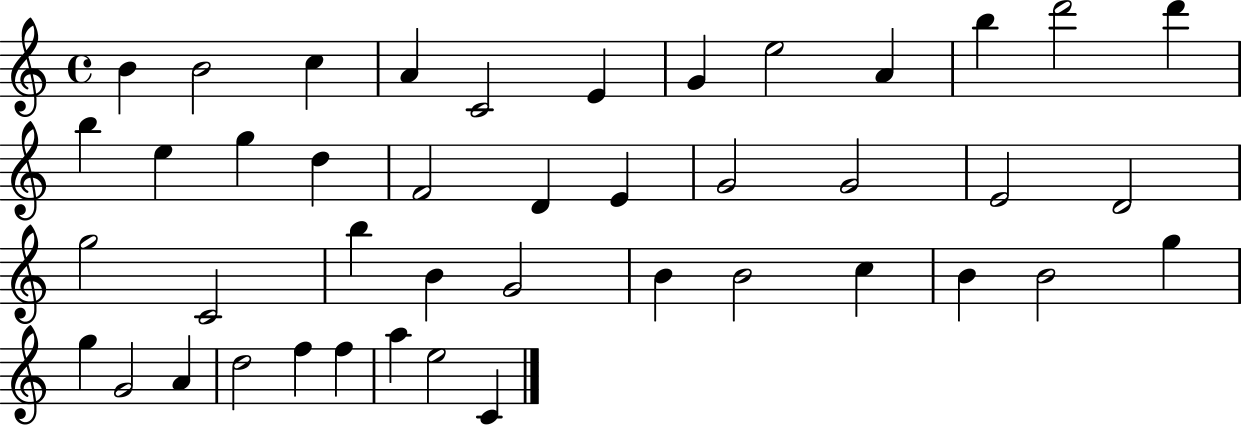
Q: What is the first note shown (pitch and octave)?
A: B4